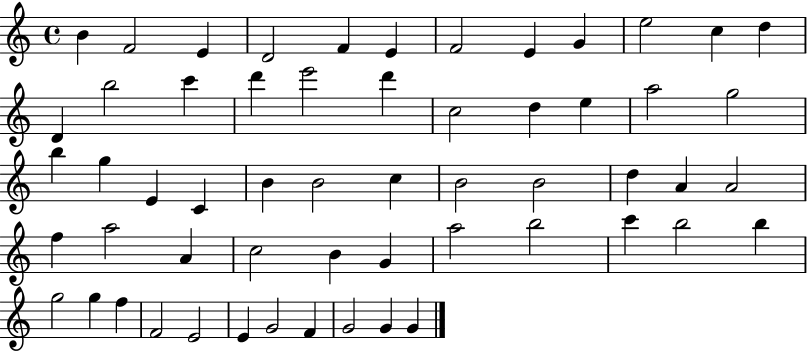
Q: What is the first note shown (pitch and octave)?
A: B4